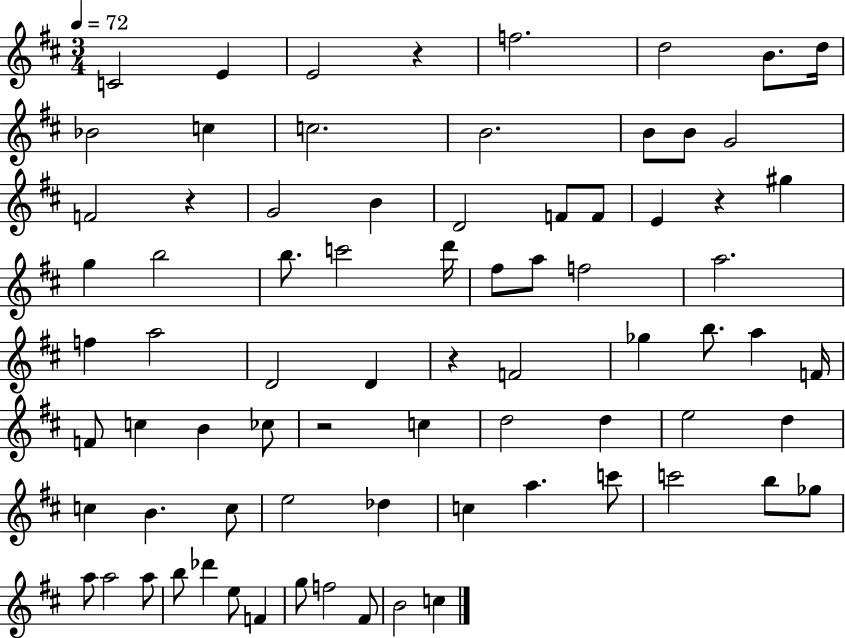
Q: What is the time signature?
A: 3/4